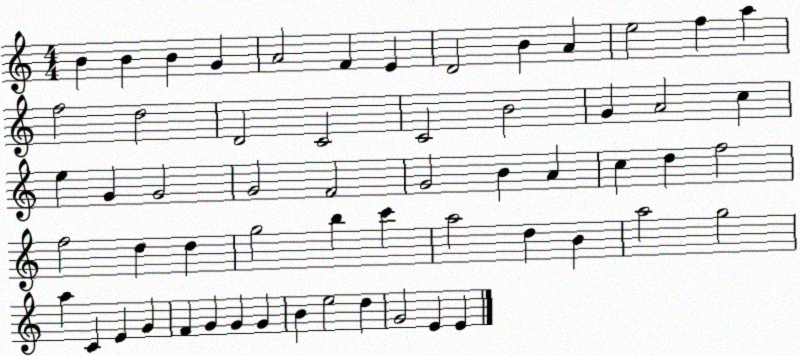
X:1
T:
M:4/4
L:1/8
K:C
B2 B2 B2 G2 | A4 F2 E2 | D4 B2 A2 | e4 f2 a2 |
f4 d4 | D4 C4 | C4 B4 | G2 A4 c2 |
e2 G2 G4 | G4 F4 | G4 B2 A2 | c2 d2 f4 |
f4 d2 d2 | g4 b2 c'2 | a4 d2 B2 | a4 g4 |
a2 C2 E2 G2 | F2 G2 G2 G2 | B2 e4 d2 | G4 E2 E2 |]